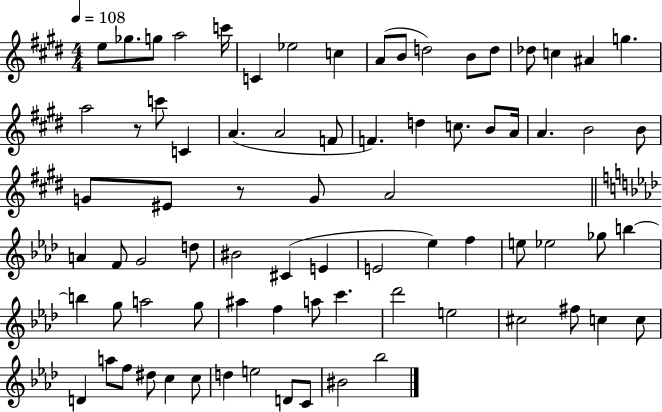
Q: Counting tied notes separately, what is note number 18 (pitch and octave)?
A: A5